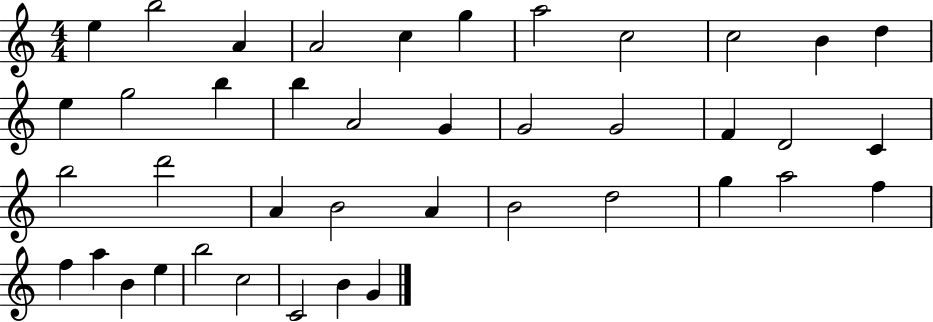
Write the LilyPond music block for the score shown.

{
  \clef treble
  \numericTimeSignature
  \time 4/4
  \key c \major
  e''4 b''2 a'4 | a'2 c''4 g''4 | a''2 c''2 | c''2 b'4 d''4 | \break e''4 g''2 b''4 | b''4 a'2 g'4 | g'2 g'2 | f'4 d'2 c'4 | \break b''2 d'''2 | a'4 b'2 a'4 | b'2 d''2 | g''4 a''2 f''4 | \break f''4 a''4 b'4 e''4 | b''2 c''2 | c'2 b'4 g'4 | \bar "|."
}